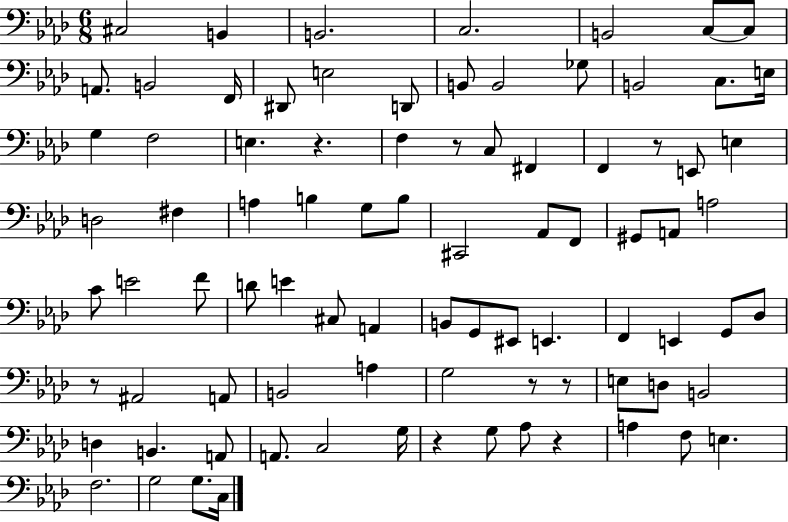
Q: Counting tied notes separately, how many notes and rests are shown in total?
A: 86